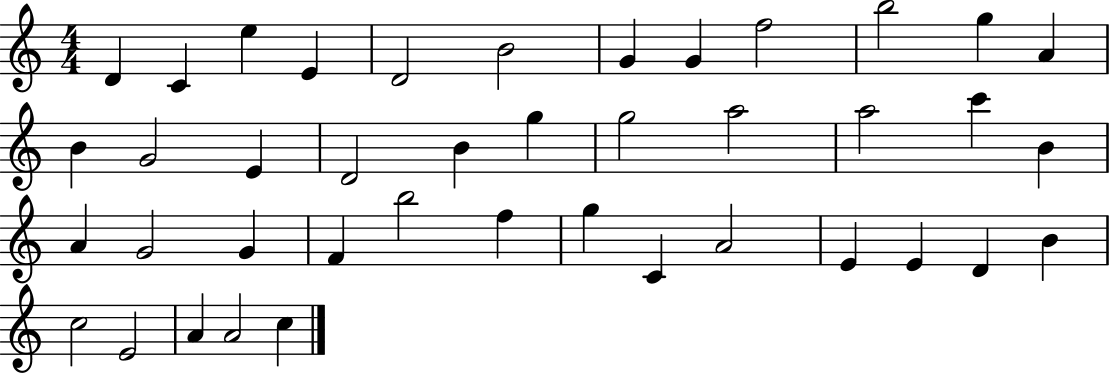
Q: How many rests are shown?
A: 0